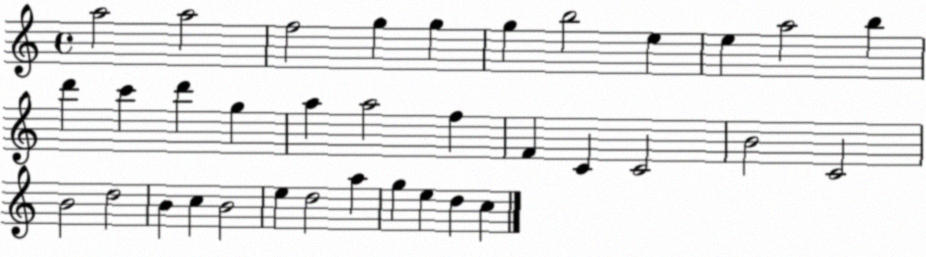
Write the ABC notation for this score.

X:1
T:
M:C
L:1/8
K:C
a4 a4 | f4 g2 g2 | g2 b4 e2 | e2 a4 b2 |
d'2 c'2 d'2 g2 | a2 a4 f2 | F2 C2 C4 | B4 C4 |
B4 d4 | B2 c2 B4 | e2 d4 a2 | g2 e2 d2 c2 |]